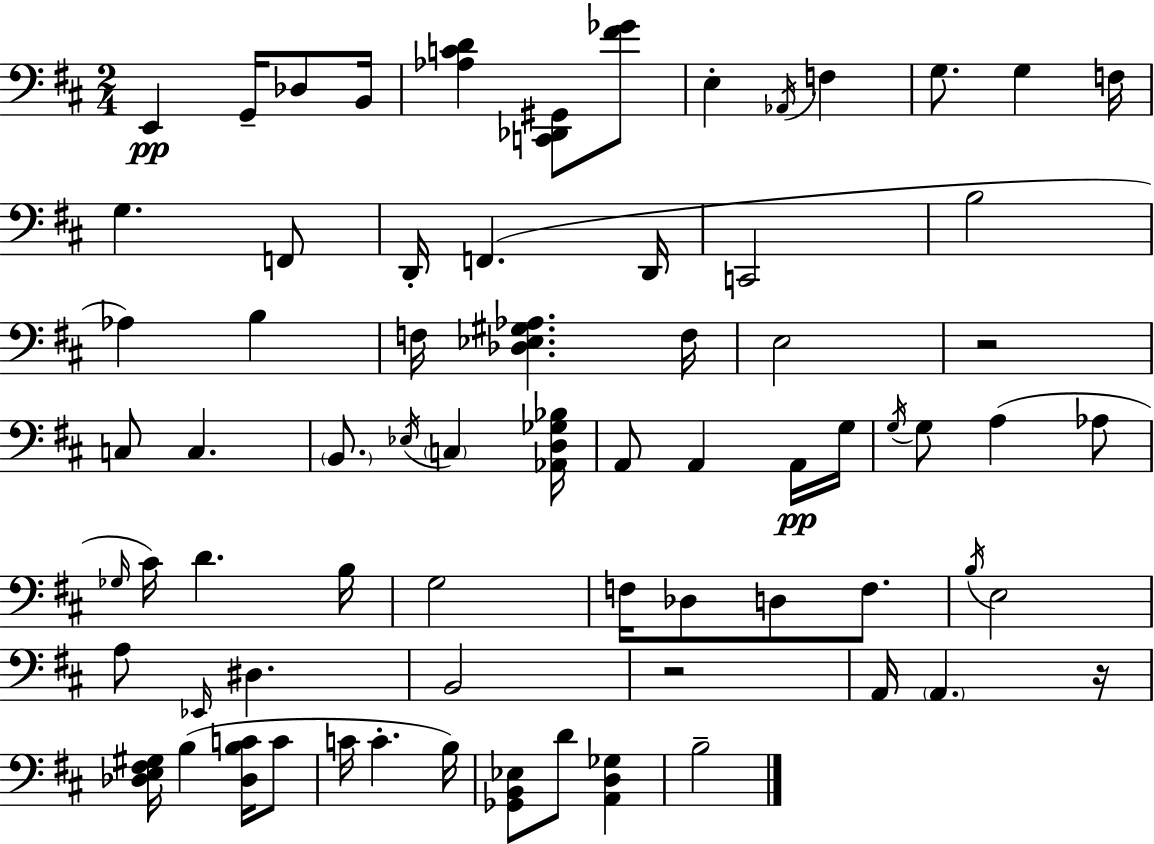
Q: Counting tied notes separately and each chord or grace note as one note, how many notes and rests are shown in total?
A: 71